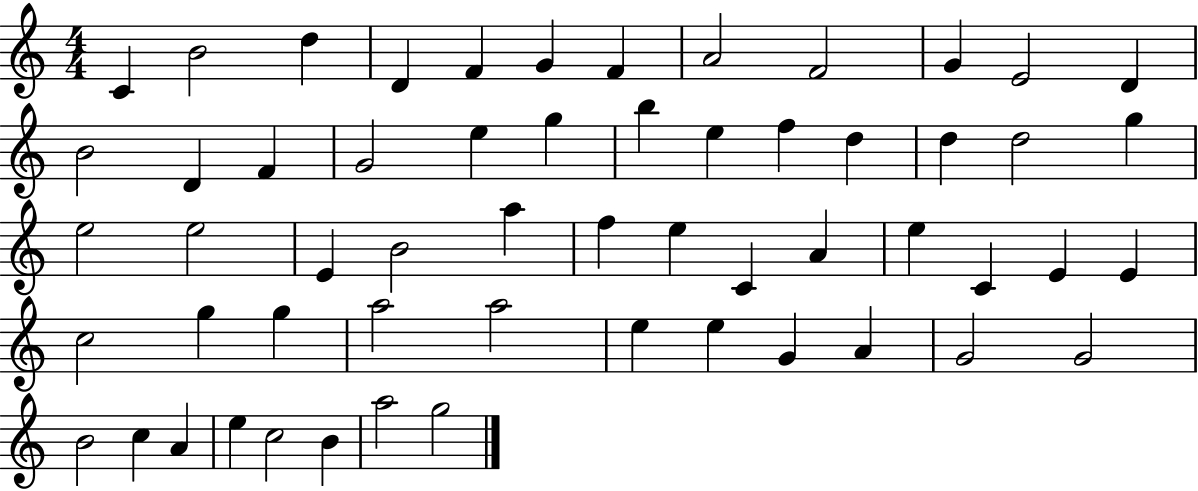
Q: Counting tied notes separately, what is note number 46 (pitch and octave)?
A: G4